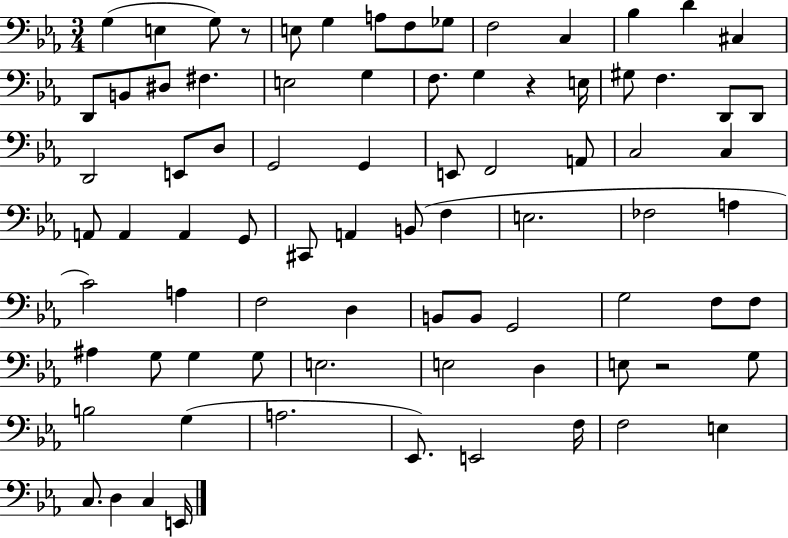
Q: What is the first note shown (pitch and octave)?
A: G3